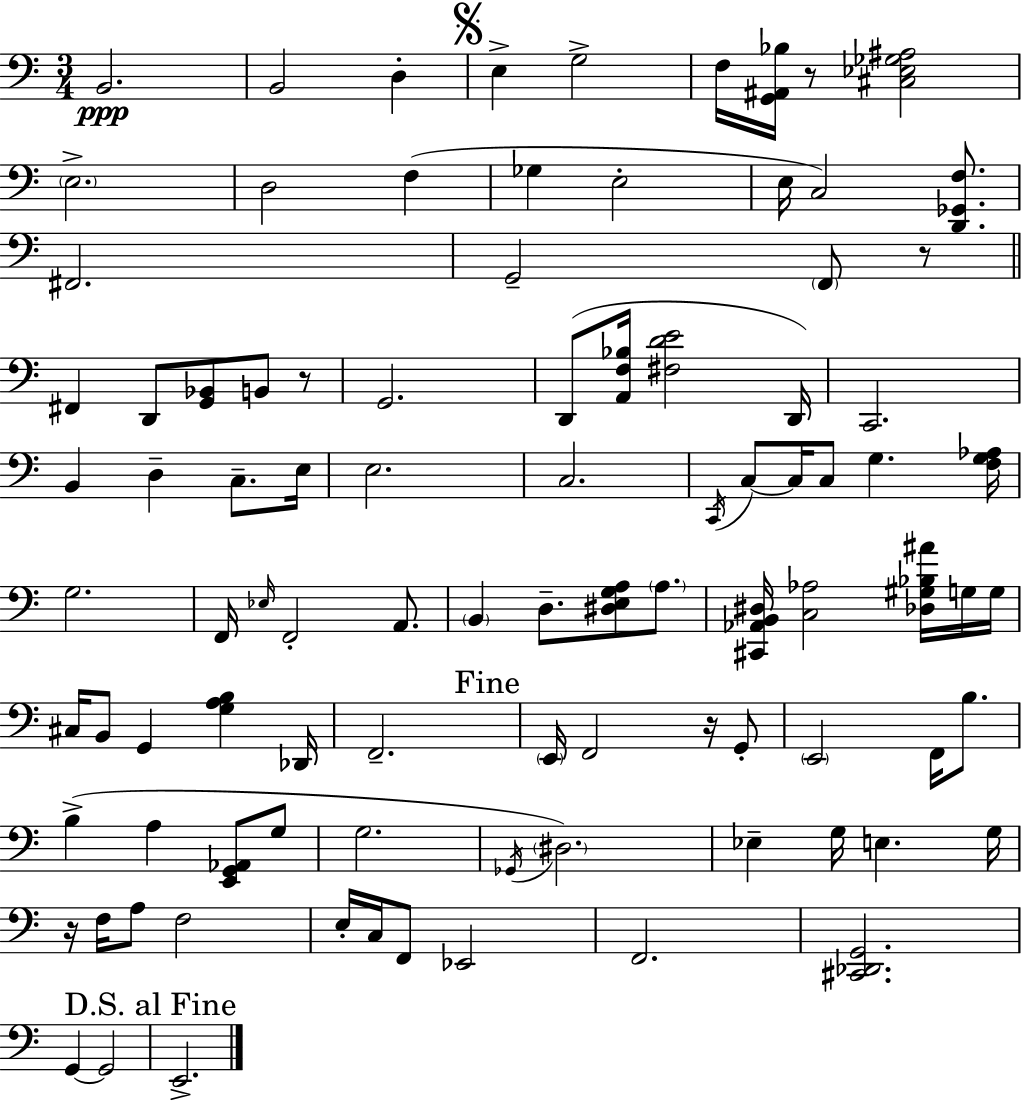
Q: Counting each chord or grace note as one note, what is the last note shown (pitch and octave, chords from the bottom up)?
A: E2